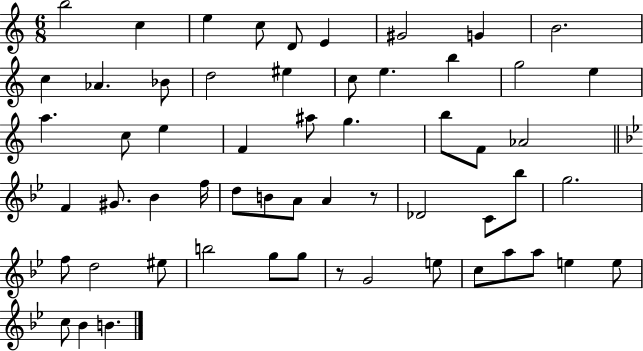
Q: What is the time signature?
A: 6/8